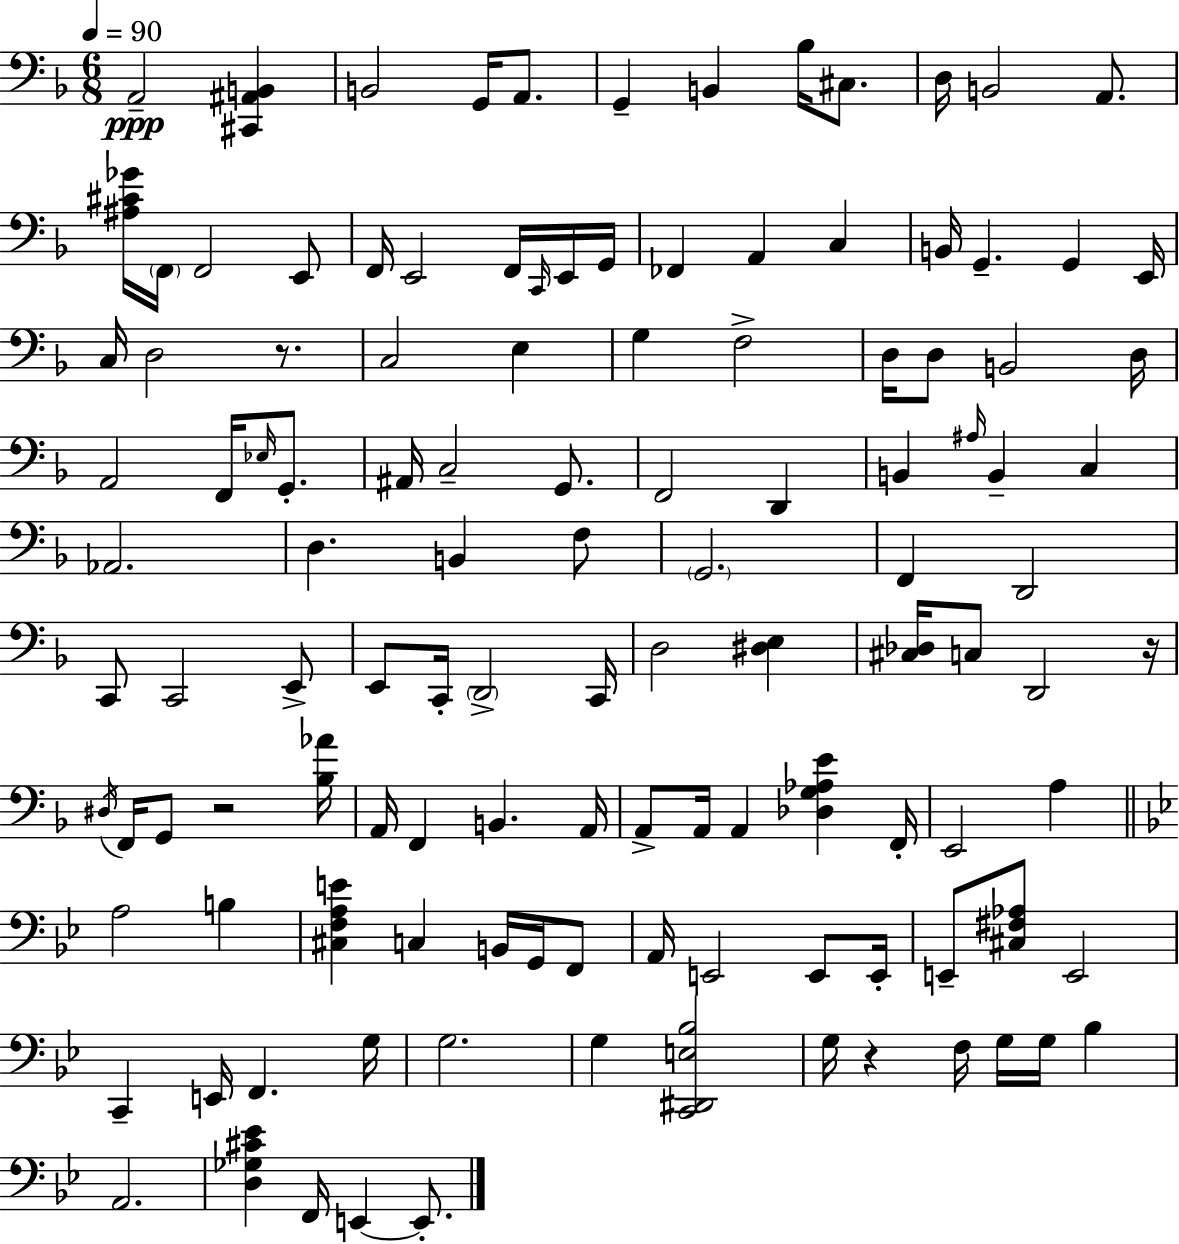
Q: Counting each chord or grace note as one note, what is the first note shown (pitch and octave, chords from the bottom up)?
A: A2